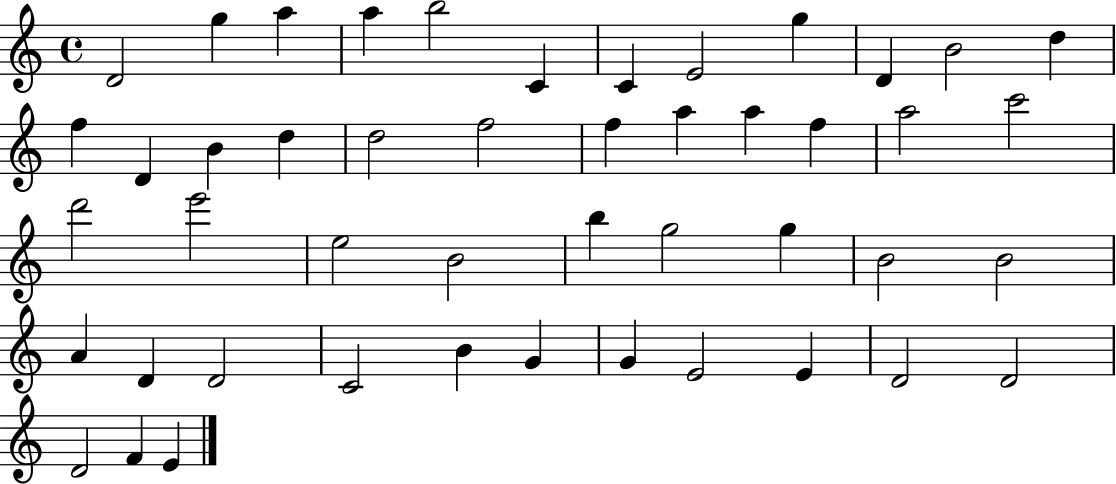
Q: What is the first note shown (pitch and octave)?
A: D4